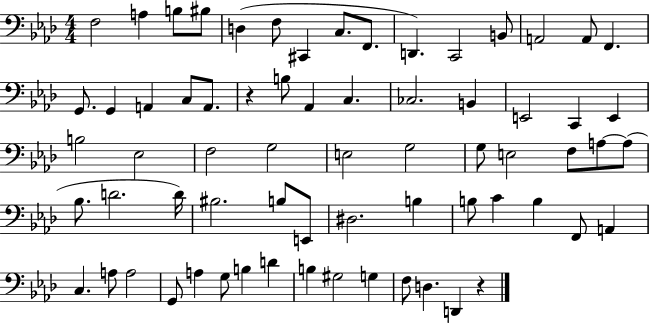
{
  \clef bass
  \numericTimeSignature
  \time 4/4
  \key aes \major
  f2 a4 b8 bis8 | d4( f8 cis,4 c8. f,8. | d,4.) c,2 b,8 | a,2 a,8 f,4. | \break g,8. g,4 a,4 c8 a,8. | r4 b8 aes,4 c4. | ces2. b,4 | e,2 c,4 e,4 | \break b2 ees2 | f2 g2 | e2 g2 | g8 e2 f8 a8~ a8( | \break bes8. d'2. d'16) | bis2. b8 e,8 | dis2. b4 | b8 c'4 b4 f,8 a,4 | \break c4. a8 a2 | g,8 a4 g8 b4 d'4 | b4 gis2 g4 | f8 d4. d,4 r4 | \break \bar "|."
}